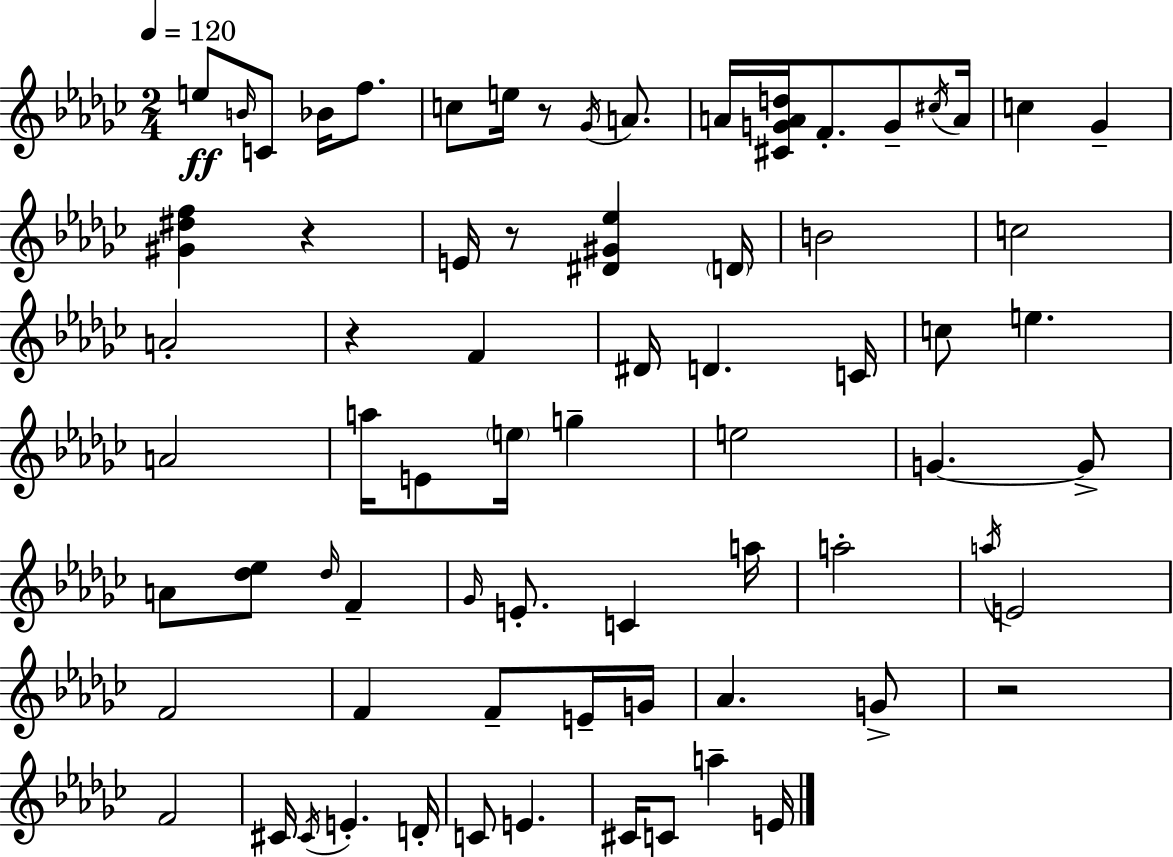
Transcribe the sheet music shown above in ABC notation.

X:1
T:
M:2/4
L:1/8
Q:1/4=120
K:Ebm
!ff!=e {=B/2} =C _B/2 f3/2 | =c =e/2 z {/G/2} =A3/2 | =A/2 [^C=G=A=d]/2 .F3/2 !tenuto!=G {/^c/2} =A/2 | =c2 !tenuto!G2 |
[^G^df]2 z2 | =E/2 z [^D^G_e]2 =D/2 | =B4 | =c4 |
.=A4 | z2 F2 | ^D/2 =D3 =C/2 | =c =e3 |
=A4 | =a/2 =E =e/2 !tenuto!=g2 | =e4 | =G3- !accent!=G |
=A [de] {d/2} !tenuto!F2 | {G/2} .=E3/2 =C2 =a/2 | .=a4 | {/=a/2} =E4 |
F4 | F2 !tenuto!F !tenuto!=E/2 =G/2 | A3 !accent!=G | z4 |
F4 | ^C/2 {/^C/2} .=E3 .=D/2 | =C =E3 | ^C/2 =C !tenuto!=a2 =E/2 |]